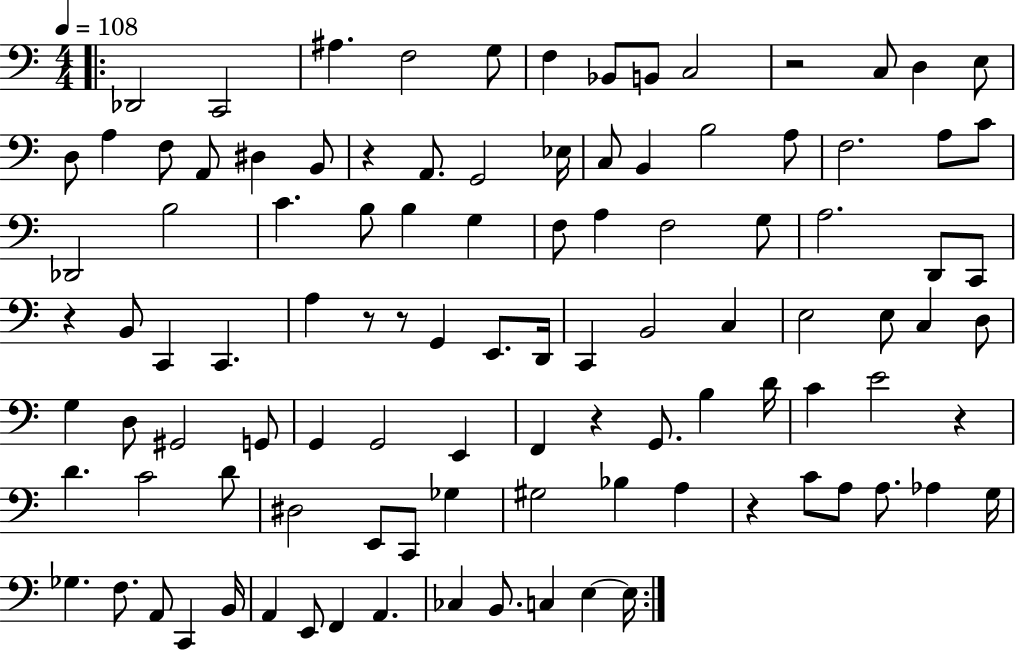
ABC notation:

X:1
T:
M:4/4
L:1/8
Q:1/4=108
K:C clef=bass
|: _D,,4 C,,4 | ^A,3 F,4 G, | F,2 _B,, =B,, C,4 | z4 C, D,2 E, |
D, A,2 F, A,, ^D,2 B,, | z2 A,,3/2 G,,4 _E,/2 | C, B,,2 B,4 A, | F,6 A, C |
_D,,4 B,4 | C3 B, B,2 G,2 | F, A,2 F,4 G, | A,6 D,, C,, |
z2 B,, C,,2 C,,3 | A,2 z z G,,2 E,,3/2 D,,/2 | C,,2 B,,4 C,2 | E,4 E, C,2 D, |
G,2 D, ^G,,4 =G,, | G,,2 G,,4 E,,2 | F,,2 z2 G,,3/2 B,2 D/2 | C2 E4 z2 |
D3 C4 D | ^D,4 E,, C,, _G,2 | ^G,4 _B,2 A,2 | z2 C A, A,3/2 _A,2 G,/2 |
_G,3 F,3/2 A,, C,,2 B,,/2 | A,,2 E,, F,,2 A,,3 | _C,2 B,,3/2 =C,2 E,2- E,/2 :|